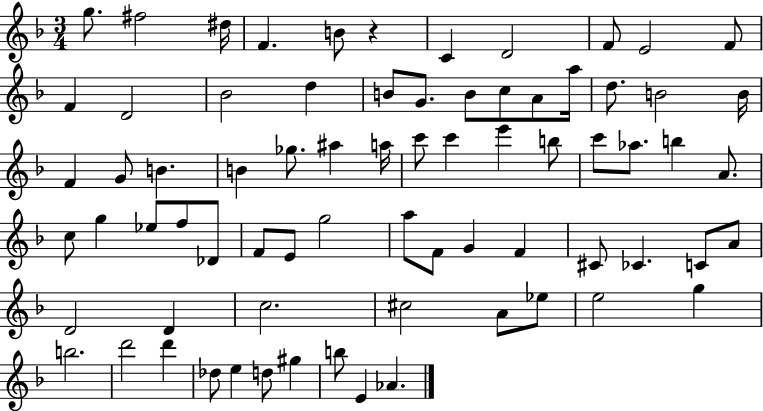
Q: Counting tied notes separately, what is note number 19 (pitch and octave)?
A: A4